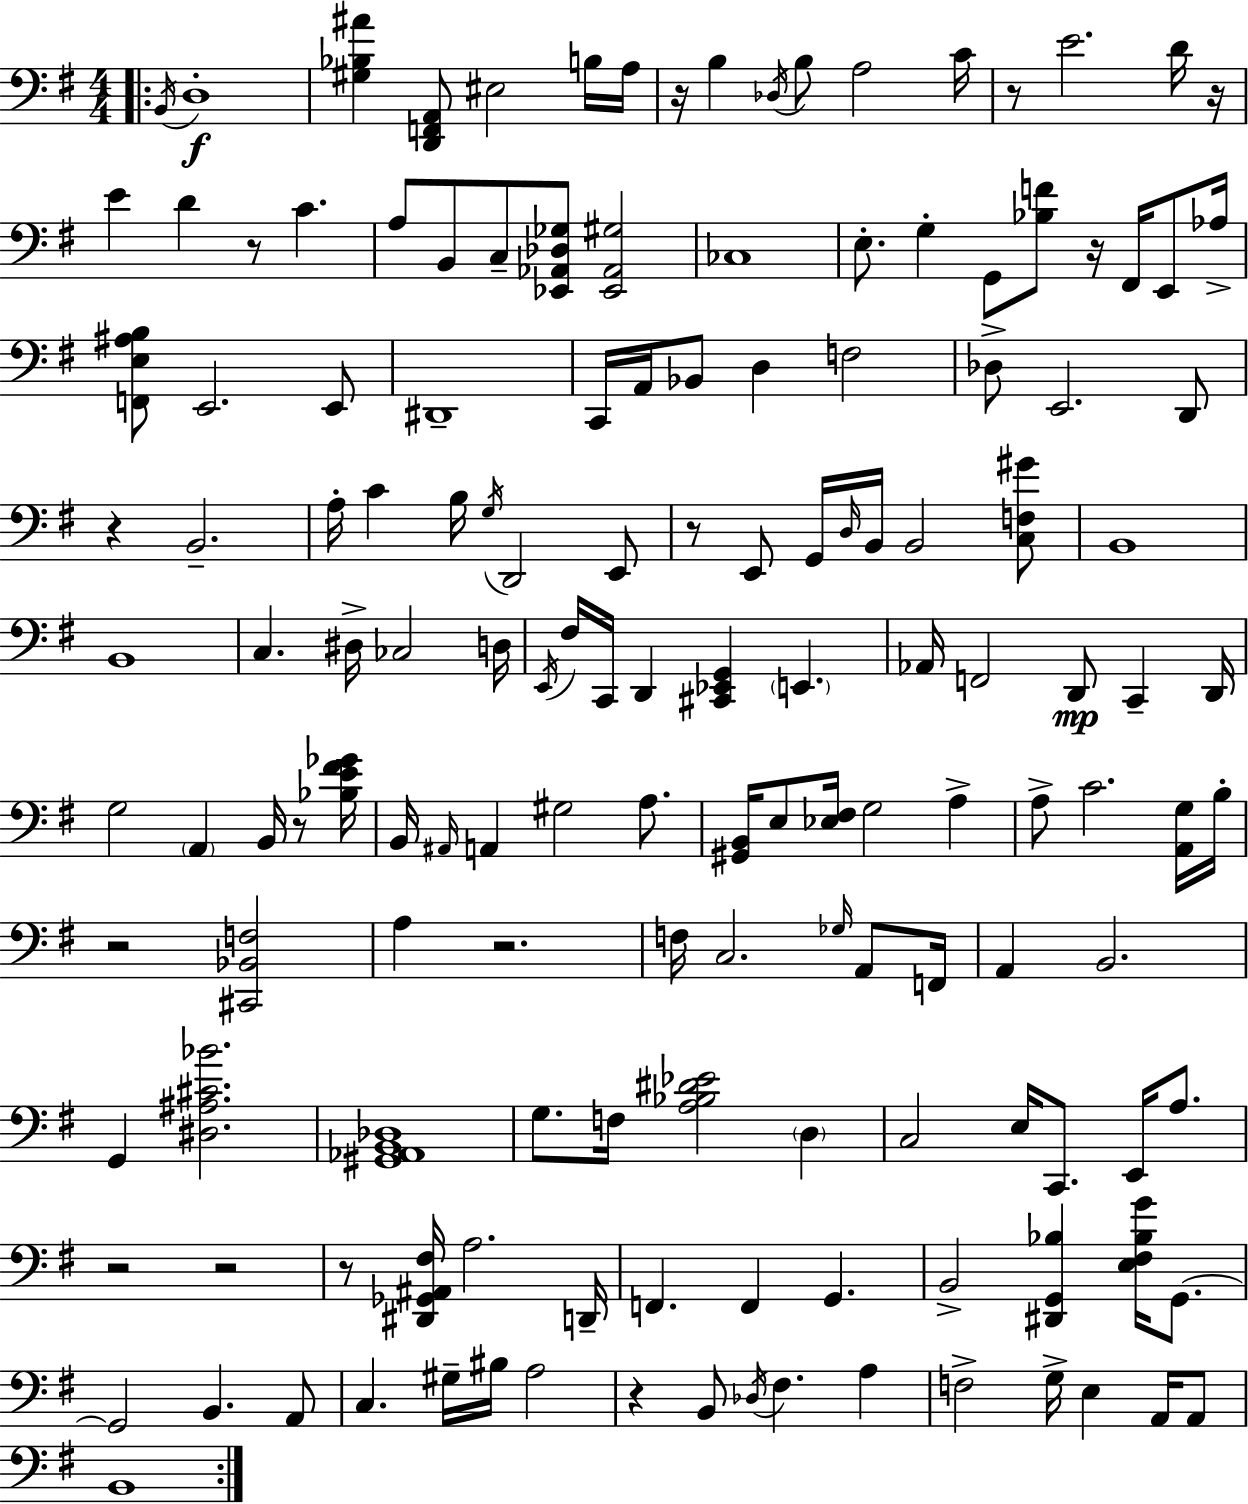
X:1
T:
M:4/4
L:1/8
K:Em clef=bass
|: {/B,,/2} !f!.D,8 | [^G,_B,^A]2 [D,,=F,,=A,,] ^E,4 =B,/2 =A,/2 | z/2 B,2 {/_D,/2} B, A,4 C/2 | z E6 D/2 z/2 |
E2 D2 z C3 | A, B,, !tenuto!C, [_E,,_A,,_D,_G,] [_E,,_A,,^G,]4 | _C,8 | .E,3/2 .G,2 G,, [_B,=F] z/2 ^F,,/2 E,, !accent!_A,/2 |
[=F,,E,^A,B,] E,,6 E,, | !tenuto!^D,,8 | C,,/2 A,,/2 _B,, D,2 =F,4 | !accent!_D, E,,6 =D,, |
z2 !tenuto!B,,6 | .A,/2 C2 B,/2 {/G,/2} D,,4 E,, | z E,, G,,/2 {D,/2} B,,/2 B,,4 [C,=F,^G] | B,,8 |
B,,8 | C,3 !accent!^D,/2 _C,4 =D,/2 | {/E,,/2} F,/2 C,,/2 D,,2 [^C,,_E,,G,,]2 =E,,3 | _A,,/2 =F,,4 !mp!D,, !tenuto!C,,2 D,,/2 |
G,4 A,,2 B,,/2 z [_B,EF_G]/2 | B,,/2 {^A,,/2} =A,,2 ^G,4 =A,3/2 | [^G,,B,,]/2 E, [_E,F,]/2 =G,4 !accent!A,2 | !accent!A, C6 [A,,G,]/2 .B,/2 |
z4 [^C,,_B,,=F,]4 | A,2 z6 | =F,/2 C,6 {_G,/2} A,, =F,,/2 | A,,2 B,,6 |
G,,2 [^D,^A,^C_B]6 | [^G,,_A,,B,,_D,]8 | G,3/2 =F,/2 [A,_B,^D_E]4 =D,2 | C,4 E,/2 C,,3/2 E,,/2 A,3/2 |
z4 z4 | z [^D,,_G,,^A,,F,]/2 =A,6 !tenuto!=D,,/2 | =F,,3 =F,,2 G,,3 | !accent!B,,4 [^D,,G,,_B,]2 [E,F,_B,G]/2 G,,3/2- |
G,,4 B,,3 A,, | C,3 !tenuto!^G,/2 ^B,/2 A,4 | z2 B,, {/_D,/2} F,3 A,2 | !accent!=F,4 !accent!G,/2 E,2 A,,/2 A,, |
B,,8 :|